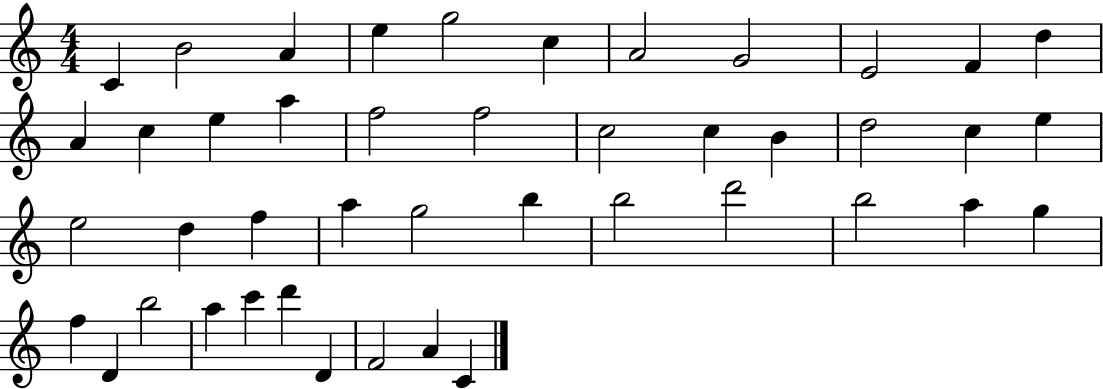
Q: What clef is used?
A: treble